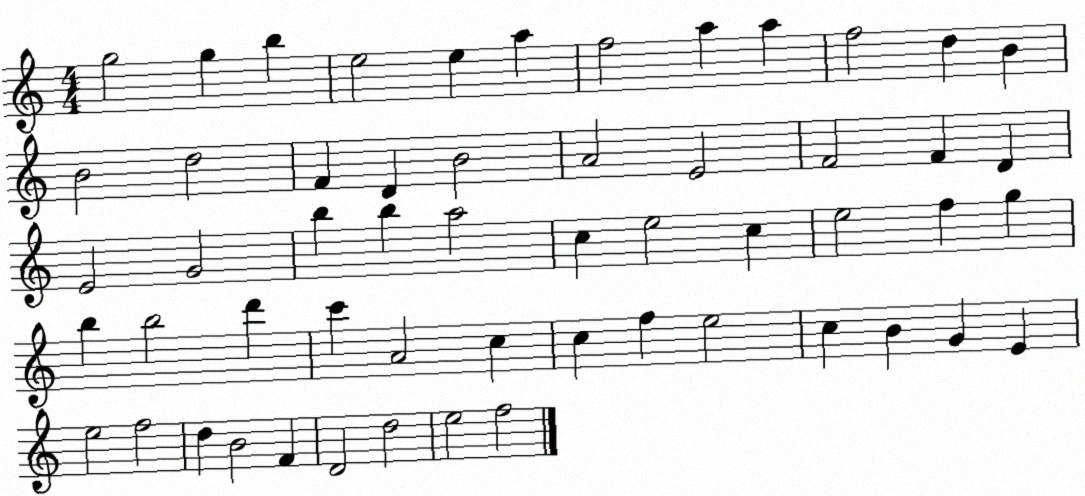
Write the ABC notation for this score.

X:1
T:
M:4/4
L:1/8
K:C
g4 g2 b2 | e4 e2 a2 | f4 a2 a2 | f4 d2 B2 |
B4 d4 | F2 D2 B4 | A4 E4 | F4 F2 D2 |
E4 G4 | b2 b2 a4 | c2 e4 c2 | e4 f2 g2 |
b2 b4 d'2 | c'2 A4 c2 | c2 f2 e4 | c2 B2 G2 E2 |
e4 f4 | d2 B4 F2 | D4 d4 | e4 f4 |]